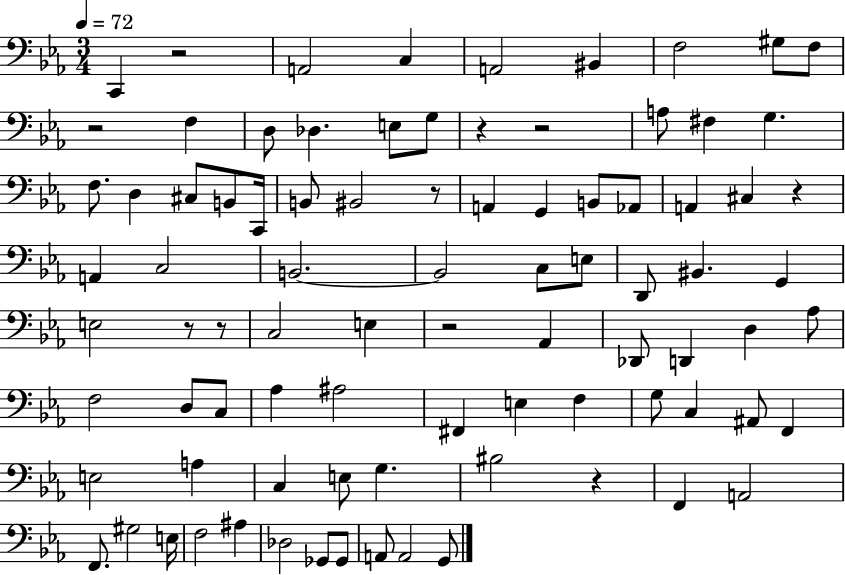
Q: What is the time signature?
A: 3/4